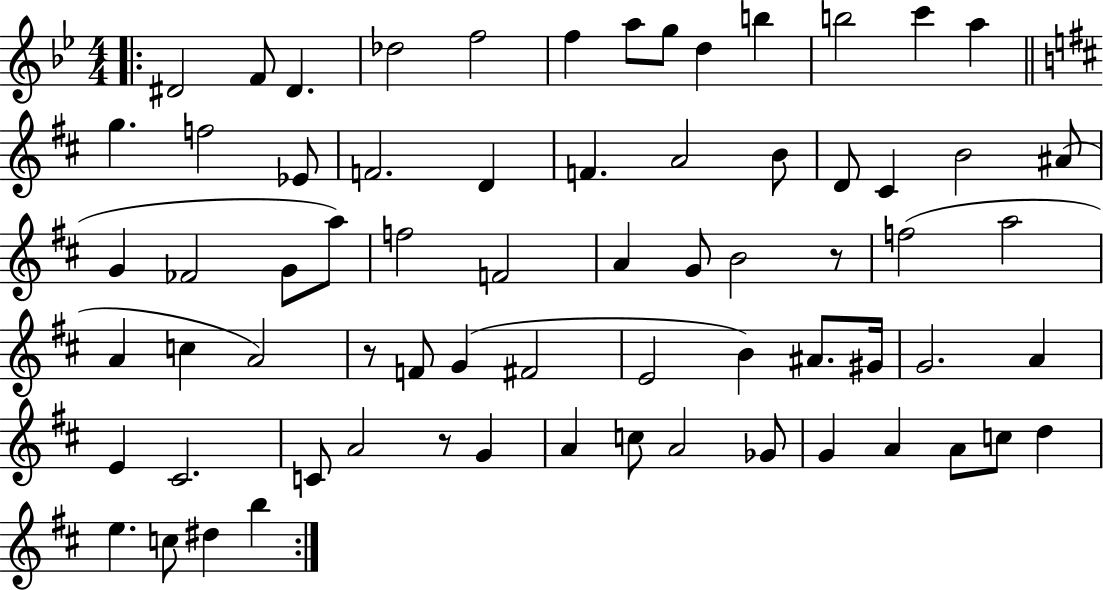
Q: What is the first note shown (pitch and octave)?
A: D#4